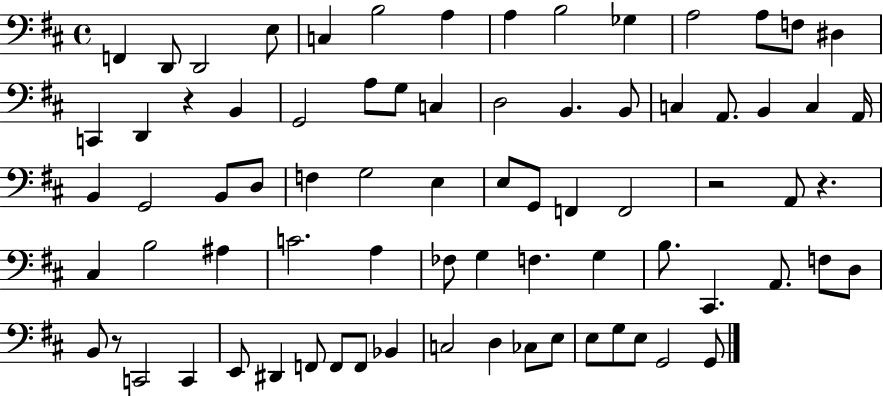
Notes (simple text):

F2/q D2/e D2/h E3/e C3/q B3/h A3/q A3/q B3/h Gb3/q A3/h A3/e F3/e D#3/q C2/q D2/q R/q B2/q G2/h A3/e G3/e C3/q D3/h B2/q. B2/e C3/q A2/e. B2/q C3/q A2/s B2/q G2/h B2/e D3/e F3/q G3/h E3/q E3/e G2/e F2/q F2/h R/h A2/e R/q. C#3/q B3/h A#3/q C4/h. A3/q Fb3/e G3/q F3/q. G3/q B3/e. C#2/q. A2/e. F3/e D3/e B2/e R/e C2/h C2/q E2/e D#2/q F2/e F2/e F2/e Bb2/q C3/h D3/q Cb3/e E3/e E3/e G3/e E3/e G2/h G2/e